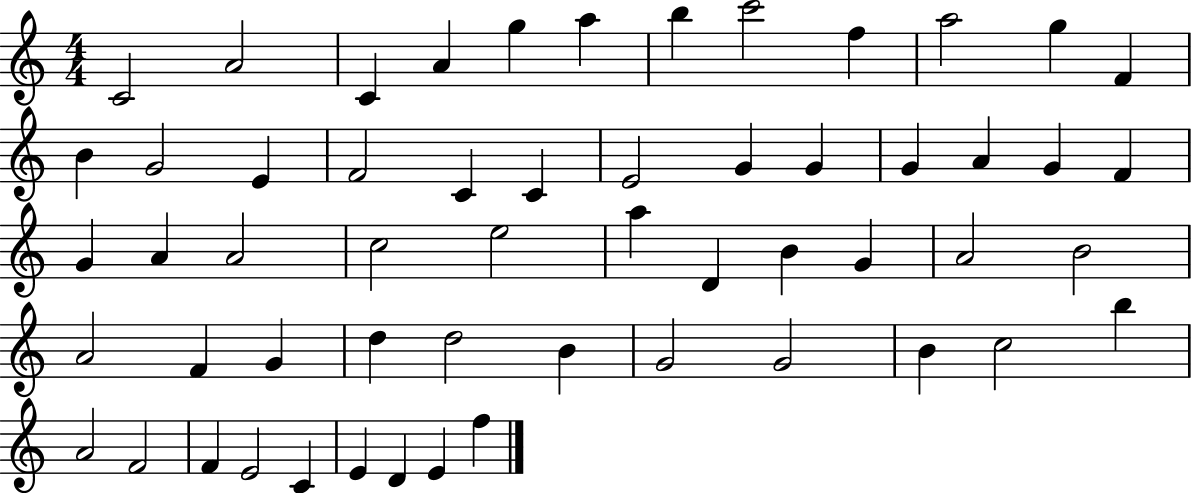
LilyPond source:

{
  \clef treble
  \numericTimeSignature
  \time 4/4
  \key c \major
  c'2 a'2 | c'4 a'4 g''4 a''4 | b''4 c'''2 f''4 | a''2 g''4 f'4 | \break b'4 g'2 e'4 | f'2 c'4 c'4 | e'2 g'4 g'4 | g'4 a'4 g'4 f'4 | \break g'4 a'4 a'2 | c''2 e''2 | a''4 d'4 b'4 g'4 | a'2 b'2 | \break a'2 f'4 g'4 | d''4 d''2 b'4 | g'2 g'2 | b'4 c''2 b''4 | \break a'2 f'2 | f'4 e'2 c'4 | e'4 d'4 e'4 f''4 | \bar "|."
}